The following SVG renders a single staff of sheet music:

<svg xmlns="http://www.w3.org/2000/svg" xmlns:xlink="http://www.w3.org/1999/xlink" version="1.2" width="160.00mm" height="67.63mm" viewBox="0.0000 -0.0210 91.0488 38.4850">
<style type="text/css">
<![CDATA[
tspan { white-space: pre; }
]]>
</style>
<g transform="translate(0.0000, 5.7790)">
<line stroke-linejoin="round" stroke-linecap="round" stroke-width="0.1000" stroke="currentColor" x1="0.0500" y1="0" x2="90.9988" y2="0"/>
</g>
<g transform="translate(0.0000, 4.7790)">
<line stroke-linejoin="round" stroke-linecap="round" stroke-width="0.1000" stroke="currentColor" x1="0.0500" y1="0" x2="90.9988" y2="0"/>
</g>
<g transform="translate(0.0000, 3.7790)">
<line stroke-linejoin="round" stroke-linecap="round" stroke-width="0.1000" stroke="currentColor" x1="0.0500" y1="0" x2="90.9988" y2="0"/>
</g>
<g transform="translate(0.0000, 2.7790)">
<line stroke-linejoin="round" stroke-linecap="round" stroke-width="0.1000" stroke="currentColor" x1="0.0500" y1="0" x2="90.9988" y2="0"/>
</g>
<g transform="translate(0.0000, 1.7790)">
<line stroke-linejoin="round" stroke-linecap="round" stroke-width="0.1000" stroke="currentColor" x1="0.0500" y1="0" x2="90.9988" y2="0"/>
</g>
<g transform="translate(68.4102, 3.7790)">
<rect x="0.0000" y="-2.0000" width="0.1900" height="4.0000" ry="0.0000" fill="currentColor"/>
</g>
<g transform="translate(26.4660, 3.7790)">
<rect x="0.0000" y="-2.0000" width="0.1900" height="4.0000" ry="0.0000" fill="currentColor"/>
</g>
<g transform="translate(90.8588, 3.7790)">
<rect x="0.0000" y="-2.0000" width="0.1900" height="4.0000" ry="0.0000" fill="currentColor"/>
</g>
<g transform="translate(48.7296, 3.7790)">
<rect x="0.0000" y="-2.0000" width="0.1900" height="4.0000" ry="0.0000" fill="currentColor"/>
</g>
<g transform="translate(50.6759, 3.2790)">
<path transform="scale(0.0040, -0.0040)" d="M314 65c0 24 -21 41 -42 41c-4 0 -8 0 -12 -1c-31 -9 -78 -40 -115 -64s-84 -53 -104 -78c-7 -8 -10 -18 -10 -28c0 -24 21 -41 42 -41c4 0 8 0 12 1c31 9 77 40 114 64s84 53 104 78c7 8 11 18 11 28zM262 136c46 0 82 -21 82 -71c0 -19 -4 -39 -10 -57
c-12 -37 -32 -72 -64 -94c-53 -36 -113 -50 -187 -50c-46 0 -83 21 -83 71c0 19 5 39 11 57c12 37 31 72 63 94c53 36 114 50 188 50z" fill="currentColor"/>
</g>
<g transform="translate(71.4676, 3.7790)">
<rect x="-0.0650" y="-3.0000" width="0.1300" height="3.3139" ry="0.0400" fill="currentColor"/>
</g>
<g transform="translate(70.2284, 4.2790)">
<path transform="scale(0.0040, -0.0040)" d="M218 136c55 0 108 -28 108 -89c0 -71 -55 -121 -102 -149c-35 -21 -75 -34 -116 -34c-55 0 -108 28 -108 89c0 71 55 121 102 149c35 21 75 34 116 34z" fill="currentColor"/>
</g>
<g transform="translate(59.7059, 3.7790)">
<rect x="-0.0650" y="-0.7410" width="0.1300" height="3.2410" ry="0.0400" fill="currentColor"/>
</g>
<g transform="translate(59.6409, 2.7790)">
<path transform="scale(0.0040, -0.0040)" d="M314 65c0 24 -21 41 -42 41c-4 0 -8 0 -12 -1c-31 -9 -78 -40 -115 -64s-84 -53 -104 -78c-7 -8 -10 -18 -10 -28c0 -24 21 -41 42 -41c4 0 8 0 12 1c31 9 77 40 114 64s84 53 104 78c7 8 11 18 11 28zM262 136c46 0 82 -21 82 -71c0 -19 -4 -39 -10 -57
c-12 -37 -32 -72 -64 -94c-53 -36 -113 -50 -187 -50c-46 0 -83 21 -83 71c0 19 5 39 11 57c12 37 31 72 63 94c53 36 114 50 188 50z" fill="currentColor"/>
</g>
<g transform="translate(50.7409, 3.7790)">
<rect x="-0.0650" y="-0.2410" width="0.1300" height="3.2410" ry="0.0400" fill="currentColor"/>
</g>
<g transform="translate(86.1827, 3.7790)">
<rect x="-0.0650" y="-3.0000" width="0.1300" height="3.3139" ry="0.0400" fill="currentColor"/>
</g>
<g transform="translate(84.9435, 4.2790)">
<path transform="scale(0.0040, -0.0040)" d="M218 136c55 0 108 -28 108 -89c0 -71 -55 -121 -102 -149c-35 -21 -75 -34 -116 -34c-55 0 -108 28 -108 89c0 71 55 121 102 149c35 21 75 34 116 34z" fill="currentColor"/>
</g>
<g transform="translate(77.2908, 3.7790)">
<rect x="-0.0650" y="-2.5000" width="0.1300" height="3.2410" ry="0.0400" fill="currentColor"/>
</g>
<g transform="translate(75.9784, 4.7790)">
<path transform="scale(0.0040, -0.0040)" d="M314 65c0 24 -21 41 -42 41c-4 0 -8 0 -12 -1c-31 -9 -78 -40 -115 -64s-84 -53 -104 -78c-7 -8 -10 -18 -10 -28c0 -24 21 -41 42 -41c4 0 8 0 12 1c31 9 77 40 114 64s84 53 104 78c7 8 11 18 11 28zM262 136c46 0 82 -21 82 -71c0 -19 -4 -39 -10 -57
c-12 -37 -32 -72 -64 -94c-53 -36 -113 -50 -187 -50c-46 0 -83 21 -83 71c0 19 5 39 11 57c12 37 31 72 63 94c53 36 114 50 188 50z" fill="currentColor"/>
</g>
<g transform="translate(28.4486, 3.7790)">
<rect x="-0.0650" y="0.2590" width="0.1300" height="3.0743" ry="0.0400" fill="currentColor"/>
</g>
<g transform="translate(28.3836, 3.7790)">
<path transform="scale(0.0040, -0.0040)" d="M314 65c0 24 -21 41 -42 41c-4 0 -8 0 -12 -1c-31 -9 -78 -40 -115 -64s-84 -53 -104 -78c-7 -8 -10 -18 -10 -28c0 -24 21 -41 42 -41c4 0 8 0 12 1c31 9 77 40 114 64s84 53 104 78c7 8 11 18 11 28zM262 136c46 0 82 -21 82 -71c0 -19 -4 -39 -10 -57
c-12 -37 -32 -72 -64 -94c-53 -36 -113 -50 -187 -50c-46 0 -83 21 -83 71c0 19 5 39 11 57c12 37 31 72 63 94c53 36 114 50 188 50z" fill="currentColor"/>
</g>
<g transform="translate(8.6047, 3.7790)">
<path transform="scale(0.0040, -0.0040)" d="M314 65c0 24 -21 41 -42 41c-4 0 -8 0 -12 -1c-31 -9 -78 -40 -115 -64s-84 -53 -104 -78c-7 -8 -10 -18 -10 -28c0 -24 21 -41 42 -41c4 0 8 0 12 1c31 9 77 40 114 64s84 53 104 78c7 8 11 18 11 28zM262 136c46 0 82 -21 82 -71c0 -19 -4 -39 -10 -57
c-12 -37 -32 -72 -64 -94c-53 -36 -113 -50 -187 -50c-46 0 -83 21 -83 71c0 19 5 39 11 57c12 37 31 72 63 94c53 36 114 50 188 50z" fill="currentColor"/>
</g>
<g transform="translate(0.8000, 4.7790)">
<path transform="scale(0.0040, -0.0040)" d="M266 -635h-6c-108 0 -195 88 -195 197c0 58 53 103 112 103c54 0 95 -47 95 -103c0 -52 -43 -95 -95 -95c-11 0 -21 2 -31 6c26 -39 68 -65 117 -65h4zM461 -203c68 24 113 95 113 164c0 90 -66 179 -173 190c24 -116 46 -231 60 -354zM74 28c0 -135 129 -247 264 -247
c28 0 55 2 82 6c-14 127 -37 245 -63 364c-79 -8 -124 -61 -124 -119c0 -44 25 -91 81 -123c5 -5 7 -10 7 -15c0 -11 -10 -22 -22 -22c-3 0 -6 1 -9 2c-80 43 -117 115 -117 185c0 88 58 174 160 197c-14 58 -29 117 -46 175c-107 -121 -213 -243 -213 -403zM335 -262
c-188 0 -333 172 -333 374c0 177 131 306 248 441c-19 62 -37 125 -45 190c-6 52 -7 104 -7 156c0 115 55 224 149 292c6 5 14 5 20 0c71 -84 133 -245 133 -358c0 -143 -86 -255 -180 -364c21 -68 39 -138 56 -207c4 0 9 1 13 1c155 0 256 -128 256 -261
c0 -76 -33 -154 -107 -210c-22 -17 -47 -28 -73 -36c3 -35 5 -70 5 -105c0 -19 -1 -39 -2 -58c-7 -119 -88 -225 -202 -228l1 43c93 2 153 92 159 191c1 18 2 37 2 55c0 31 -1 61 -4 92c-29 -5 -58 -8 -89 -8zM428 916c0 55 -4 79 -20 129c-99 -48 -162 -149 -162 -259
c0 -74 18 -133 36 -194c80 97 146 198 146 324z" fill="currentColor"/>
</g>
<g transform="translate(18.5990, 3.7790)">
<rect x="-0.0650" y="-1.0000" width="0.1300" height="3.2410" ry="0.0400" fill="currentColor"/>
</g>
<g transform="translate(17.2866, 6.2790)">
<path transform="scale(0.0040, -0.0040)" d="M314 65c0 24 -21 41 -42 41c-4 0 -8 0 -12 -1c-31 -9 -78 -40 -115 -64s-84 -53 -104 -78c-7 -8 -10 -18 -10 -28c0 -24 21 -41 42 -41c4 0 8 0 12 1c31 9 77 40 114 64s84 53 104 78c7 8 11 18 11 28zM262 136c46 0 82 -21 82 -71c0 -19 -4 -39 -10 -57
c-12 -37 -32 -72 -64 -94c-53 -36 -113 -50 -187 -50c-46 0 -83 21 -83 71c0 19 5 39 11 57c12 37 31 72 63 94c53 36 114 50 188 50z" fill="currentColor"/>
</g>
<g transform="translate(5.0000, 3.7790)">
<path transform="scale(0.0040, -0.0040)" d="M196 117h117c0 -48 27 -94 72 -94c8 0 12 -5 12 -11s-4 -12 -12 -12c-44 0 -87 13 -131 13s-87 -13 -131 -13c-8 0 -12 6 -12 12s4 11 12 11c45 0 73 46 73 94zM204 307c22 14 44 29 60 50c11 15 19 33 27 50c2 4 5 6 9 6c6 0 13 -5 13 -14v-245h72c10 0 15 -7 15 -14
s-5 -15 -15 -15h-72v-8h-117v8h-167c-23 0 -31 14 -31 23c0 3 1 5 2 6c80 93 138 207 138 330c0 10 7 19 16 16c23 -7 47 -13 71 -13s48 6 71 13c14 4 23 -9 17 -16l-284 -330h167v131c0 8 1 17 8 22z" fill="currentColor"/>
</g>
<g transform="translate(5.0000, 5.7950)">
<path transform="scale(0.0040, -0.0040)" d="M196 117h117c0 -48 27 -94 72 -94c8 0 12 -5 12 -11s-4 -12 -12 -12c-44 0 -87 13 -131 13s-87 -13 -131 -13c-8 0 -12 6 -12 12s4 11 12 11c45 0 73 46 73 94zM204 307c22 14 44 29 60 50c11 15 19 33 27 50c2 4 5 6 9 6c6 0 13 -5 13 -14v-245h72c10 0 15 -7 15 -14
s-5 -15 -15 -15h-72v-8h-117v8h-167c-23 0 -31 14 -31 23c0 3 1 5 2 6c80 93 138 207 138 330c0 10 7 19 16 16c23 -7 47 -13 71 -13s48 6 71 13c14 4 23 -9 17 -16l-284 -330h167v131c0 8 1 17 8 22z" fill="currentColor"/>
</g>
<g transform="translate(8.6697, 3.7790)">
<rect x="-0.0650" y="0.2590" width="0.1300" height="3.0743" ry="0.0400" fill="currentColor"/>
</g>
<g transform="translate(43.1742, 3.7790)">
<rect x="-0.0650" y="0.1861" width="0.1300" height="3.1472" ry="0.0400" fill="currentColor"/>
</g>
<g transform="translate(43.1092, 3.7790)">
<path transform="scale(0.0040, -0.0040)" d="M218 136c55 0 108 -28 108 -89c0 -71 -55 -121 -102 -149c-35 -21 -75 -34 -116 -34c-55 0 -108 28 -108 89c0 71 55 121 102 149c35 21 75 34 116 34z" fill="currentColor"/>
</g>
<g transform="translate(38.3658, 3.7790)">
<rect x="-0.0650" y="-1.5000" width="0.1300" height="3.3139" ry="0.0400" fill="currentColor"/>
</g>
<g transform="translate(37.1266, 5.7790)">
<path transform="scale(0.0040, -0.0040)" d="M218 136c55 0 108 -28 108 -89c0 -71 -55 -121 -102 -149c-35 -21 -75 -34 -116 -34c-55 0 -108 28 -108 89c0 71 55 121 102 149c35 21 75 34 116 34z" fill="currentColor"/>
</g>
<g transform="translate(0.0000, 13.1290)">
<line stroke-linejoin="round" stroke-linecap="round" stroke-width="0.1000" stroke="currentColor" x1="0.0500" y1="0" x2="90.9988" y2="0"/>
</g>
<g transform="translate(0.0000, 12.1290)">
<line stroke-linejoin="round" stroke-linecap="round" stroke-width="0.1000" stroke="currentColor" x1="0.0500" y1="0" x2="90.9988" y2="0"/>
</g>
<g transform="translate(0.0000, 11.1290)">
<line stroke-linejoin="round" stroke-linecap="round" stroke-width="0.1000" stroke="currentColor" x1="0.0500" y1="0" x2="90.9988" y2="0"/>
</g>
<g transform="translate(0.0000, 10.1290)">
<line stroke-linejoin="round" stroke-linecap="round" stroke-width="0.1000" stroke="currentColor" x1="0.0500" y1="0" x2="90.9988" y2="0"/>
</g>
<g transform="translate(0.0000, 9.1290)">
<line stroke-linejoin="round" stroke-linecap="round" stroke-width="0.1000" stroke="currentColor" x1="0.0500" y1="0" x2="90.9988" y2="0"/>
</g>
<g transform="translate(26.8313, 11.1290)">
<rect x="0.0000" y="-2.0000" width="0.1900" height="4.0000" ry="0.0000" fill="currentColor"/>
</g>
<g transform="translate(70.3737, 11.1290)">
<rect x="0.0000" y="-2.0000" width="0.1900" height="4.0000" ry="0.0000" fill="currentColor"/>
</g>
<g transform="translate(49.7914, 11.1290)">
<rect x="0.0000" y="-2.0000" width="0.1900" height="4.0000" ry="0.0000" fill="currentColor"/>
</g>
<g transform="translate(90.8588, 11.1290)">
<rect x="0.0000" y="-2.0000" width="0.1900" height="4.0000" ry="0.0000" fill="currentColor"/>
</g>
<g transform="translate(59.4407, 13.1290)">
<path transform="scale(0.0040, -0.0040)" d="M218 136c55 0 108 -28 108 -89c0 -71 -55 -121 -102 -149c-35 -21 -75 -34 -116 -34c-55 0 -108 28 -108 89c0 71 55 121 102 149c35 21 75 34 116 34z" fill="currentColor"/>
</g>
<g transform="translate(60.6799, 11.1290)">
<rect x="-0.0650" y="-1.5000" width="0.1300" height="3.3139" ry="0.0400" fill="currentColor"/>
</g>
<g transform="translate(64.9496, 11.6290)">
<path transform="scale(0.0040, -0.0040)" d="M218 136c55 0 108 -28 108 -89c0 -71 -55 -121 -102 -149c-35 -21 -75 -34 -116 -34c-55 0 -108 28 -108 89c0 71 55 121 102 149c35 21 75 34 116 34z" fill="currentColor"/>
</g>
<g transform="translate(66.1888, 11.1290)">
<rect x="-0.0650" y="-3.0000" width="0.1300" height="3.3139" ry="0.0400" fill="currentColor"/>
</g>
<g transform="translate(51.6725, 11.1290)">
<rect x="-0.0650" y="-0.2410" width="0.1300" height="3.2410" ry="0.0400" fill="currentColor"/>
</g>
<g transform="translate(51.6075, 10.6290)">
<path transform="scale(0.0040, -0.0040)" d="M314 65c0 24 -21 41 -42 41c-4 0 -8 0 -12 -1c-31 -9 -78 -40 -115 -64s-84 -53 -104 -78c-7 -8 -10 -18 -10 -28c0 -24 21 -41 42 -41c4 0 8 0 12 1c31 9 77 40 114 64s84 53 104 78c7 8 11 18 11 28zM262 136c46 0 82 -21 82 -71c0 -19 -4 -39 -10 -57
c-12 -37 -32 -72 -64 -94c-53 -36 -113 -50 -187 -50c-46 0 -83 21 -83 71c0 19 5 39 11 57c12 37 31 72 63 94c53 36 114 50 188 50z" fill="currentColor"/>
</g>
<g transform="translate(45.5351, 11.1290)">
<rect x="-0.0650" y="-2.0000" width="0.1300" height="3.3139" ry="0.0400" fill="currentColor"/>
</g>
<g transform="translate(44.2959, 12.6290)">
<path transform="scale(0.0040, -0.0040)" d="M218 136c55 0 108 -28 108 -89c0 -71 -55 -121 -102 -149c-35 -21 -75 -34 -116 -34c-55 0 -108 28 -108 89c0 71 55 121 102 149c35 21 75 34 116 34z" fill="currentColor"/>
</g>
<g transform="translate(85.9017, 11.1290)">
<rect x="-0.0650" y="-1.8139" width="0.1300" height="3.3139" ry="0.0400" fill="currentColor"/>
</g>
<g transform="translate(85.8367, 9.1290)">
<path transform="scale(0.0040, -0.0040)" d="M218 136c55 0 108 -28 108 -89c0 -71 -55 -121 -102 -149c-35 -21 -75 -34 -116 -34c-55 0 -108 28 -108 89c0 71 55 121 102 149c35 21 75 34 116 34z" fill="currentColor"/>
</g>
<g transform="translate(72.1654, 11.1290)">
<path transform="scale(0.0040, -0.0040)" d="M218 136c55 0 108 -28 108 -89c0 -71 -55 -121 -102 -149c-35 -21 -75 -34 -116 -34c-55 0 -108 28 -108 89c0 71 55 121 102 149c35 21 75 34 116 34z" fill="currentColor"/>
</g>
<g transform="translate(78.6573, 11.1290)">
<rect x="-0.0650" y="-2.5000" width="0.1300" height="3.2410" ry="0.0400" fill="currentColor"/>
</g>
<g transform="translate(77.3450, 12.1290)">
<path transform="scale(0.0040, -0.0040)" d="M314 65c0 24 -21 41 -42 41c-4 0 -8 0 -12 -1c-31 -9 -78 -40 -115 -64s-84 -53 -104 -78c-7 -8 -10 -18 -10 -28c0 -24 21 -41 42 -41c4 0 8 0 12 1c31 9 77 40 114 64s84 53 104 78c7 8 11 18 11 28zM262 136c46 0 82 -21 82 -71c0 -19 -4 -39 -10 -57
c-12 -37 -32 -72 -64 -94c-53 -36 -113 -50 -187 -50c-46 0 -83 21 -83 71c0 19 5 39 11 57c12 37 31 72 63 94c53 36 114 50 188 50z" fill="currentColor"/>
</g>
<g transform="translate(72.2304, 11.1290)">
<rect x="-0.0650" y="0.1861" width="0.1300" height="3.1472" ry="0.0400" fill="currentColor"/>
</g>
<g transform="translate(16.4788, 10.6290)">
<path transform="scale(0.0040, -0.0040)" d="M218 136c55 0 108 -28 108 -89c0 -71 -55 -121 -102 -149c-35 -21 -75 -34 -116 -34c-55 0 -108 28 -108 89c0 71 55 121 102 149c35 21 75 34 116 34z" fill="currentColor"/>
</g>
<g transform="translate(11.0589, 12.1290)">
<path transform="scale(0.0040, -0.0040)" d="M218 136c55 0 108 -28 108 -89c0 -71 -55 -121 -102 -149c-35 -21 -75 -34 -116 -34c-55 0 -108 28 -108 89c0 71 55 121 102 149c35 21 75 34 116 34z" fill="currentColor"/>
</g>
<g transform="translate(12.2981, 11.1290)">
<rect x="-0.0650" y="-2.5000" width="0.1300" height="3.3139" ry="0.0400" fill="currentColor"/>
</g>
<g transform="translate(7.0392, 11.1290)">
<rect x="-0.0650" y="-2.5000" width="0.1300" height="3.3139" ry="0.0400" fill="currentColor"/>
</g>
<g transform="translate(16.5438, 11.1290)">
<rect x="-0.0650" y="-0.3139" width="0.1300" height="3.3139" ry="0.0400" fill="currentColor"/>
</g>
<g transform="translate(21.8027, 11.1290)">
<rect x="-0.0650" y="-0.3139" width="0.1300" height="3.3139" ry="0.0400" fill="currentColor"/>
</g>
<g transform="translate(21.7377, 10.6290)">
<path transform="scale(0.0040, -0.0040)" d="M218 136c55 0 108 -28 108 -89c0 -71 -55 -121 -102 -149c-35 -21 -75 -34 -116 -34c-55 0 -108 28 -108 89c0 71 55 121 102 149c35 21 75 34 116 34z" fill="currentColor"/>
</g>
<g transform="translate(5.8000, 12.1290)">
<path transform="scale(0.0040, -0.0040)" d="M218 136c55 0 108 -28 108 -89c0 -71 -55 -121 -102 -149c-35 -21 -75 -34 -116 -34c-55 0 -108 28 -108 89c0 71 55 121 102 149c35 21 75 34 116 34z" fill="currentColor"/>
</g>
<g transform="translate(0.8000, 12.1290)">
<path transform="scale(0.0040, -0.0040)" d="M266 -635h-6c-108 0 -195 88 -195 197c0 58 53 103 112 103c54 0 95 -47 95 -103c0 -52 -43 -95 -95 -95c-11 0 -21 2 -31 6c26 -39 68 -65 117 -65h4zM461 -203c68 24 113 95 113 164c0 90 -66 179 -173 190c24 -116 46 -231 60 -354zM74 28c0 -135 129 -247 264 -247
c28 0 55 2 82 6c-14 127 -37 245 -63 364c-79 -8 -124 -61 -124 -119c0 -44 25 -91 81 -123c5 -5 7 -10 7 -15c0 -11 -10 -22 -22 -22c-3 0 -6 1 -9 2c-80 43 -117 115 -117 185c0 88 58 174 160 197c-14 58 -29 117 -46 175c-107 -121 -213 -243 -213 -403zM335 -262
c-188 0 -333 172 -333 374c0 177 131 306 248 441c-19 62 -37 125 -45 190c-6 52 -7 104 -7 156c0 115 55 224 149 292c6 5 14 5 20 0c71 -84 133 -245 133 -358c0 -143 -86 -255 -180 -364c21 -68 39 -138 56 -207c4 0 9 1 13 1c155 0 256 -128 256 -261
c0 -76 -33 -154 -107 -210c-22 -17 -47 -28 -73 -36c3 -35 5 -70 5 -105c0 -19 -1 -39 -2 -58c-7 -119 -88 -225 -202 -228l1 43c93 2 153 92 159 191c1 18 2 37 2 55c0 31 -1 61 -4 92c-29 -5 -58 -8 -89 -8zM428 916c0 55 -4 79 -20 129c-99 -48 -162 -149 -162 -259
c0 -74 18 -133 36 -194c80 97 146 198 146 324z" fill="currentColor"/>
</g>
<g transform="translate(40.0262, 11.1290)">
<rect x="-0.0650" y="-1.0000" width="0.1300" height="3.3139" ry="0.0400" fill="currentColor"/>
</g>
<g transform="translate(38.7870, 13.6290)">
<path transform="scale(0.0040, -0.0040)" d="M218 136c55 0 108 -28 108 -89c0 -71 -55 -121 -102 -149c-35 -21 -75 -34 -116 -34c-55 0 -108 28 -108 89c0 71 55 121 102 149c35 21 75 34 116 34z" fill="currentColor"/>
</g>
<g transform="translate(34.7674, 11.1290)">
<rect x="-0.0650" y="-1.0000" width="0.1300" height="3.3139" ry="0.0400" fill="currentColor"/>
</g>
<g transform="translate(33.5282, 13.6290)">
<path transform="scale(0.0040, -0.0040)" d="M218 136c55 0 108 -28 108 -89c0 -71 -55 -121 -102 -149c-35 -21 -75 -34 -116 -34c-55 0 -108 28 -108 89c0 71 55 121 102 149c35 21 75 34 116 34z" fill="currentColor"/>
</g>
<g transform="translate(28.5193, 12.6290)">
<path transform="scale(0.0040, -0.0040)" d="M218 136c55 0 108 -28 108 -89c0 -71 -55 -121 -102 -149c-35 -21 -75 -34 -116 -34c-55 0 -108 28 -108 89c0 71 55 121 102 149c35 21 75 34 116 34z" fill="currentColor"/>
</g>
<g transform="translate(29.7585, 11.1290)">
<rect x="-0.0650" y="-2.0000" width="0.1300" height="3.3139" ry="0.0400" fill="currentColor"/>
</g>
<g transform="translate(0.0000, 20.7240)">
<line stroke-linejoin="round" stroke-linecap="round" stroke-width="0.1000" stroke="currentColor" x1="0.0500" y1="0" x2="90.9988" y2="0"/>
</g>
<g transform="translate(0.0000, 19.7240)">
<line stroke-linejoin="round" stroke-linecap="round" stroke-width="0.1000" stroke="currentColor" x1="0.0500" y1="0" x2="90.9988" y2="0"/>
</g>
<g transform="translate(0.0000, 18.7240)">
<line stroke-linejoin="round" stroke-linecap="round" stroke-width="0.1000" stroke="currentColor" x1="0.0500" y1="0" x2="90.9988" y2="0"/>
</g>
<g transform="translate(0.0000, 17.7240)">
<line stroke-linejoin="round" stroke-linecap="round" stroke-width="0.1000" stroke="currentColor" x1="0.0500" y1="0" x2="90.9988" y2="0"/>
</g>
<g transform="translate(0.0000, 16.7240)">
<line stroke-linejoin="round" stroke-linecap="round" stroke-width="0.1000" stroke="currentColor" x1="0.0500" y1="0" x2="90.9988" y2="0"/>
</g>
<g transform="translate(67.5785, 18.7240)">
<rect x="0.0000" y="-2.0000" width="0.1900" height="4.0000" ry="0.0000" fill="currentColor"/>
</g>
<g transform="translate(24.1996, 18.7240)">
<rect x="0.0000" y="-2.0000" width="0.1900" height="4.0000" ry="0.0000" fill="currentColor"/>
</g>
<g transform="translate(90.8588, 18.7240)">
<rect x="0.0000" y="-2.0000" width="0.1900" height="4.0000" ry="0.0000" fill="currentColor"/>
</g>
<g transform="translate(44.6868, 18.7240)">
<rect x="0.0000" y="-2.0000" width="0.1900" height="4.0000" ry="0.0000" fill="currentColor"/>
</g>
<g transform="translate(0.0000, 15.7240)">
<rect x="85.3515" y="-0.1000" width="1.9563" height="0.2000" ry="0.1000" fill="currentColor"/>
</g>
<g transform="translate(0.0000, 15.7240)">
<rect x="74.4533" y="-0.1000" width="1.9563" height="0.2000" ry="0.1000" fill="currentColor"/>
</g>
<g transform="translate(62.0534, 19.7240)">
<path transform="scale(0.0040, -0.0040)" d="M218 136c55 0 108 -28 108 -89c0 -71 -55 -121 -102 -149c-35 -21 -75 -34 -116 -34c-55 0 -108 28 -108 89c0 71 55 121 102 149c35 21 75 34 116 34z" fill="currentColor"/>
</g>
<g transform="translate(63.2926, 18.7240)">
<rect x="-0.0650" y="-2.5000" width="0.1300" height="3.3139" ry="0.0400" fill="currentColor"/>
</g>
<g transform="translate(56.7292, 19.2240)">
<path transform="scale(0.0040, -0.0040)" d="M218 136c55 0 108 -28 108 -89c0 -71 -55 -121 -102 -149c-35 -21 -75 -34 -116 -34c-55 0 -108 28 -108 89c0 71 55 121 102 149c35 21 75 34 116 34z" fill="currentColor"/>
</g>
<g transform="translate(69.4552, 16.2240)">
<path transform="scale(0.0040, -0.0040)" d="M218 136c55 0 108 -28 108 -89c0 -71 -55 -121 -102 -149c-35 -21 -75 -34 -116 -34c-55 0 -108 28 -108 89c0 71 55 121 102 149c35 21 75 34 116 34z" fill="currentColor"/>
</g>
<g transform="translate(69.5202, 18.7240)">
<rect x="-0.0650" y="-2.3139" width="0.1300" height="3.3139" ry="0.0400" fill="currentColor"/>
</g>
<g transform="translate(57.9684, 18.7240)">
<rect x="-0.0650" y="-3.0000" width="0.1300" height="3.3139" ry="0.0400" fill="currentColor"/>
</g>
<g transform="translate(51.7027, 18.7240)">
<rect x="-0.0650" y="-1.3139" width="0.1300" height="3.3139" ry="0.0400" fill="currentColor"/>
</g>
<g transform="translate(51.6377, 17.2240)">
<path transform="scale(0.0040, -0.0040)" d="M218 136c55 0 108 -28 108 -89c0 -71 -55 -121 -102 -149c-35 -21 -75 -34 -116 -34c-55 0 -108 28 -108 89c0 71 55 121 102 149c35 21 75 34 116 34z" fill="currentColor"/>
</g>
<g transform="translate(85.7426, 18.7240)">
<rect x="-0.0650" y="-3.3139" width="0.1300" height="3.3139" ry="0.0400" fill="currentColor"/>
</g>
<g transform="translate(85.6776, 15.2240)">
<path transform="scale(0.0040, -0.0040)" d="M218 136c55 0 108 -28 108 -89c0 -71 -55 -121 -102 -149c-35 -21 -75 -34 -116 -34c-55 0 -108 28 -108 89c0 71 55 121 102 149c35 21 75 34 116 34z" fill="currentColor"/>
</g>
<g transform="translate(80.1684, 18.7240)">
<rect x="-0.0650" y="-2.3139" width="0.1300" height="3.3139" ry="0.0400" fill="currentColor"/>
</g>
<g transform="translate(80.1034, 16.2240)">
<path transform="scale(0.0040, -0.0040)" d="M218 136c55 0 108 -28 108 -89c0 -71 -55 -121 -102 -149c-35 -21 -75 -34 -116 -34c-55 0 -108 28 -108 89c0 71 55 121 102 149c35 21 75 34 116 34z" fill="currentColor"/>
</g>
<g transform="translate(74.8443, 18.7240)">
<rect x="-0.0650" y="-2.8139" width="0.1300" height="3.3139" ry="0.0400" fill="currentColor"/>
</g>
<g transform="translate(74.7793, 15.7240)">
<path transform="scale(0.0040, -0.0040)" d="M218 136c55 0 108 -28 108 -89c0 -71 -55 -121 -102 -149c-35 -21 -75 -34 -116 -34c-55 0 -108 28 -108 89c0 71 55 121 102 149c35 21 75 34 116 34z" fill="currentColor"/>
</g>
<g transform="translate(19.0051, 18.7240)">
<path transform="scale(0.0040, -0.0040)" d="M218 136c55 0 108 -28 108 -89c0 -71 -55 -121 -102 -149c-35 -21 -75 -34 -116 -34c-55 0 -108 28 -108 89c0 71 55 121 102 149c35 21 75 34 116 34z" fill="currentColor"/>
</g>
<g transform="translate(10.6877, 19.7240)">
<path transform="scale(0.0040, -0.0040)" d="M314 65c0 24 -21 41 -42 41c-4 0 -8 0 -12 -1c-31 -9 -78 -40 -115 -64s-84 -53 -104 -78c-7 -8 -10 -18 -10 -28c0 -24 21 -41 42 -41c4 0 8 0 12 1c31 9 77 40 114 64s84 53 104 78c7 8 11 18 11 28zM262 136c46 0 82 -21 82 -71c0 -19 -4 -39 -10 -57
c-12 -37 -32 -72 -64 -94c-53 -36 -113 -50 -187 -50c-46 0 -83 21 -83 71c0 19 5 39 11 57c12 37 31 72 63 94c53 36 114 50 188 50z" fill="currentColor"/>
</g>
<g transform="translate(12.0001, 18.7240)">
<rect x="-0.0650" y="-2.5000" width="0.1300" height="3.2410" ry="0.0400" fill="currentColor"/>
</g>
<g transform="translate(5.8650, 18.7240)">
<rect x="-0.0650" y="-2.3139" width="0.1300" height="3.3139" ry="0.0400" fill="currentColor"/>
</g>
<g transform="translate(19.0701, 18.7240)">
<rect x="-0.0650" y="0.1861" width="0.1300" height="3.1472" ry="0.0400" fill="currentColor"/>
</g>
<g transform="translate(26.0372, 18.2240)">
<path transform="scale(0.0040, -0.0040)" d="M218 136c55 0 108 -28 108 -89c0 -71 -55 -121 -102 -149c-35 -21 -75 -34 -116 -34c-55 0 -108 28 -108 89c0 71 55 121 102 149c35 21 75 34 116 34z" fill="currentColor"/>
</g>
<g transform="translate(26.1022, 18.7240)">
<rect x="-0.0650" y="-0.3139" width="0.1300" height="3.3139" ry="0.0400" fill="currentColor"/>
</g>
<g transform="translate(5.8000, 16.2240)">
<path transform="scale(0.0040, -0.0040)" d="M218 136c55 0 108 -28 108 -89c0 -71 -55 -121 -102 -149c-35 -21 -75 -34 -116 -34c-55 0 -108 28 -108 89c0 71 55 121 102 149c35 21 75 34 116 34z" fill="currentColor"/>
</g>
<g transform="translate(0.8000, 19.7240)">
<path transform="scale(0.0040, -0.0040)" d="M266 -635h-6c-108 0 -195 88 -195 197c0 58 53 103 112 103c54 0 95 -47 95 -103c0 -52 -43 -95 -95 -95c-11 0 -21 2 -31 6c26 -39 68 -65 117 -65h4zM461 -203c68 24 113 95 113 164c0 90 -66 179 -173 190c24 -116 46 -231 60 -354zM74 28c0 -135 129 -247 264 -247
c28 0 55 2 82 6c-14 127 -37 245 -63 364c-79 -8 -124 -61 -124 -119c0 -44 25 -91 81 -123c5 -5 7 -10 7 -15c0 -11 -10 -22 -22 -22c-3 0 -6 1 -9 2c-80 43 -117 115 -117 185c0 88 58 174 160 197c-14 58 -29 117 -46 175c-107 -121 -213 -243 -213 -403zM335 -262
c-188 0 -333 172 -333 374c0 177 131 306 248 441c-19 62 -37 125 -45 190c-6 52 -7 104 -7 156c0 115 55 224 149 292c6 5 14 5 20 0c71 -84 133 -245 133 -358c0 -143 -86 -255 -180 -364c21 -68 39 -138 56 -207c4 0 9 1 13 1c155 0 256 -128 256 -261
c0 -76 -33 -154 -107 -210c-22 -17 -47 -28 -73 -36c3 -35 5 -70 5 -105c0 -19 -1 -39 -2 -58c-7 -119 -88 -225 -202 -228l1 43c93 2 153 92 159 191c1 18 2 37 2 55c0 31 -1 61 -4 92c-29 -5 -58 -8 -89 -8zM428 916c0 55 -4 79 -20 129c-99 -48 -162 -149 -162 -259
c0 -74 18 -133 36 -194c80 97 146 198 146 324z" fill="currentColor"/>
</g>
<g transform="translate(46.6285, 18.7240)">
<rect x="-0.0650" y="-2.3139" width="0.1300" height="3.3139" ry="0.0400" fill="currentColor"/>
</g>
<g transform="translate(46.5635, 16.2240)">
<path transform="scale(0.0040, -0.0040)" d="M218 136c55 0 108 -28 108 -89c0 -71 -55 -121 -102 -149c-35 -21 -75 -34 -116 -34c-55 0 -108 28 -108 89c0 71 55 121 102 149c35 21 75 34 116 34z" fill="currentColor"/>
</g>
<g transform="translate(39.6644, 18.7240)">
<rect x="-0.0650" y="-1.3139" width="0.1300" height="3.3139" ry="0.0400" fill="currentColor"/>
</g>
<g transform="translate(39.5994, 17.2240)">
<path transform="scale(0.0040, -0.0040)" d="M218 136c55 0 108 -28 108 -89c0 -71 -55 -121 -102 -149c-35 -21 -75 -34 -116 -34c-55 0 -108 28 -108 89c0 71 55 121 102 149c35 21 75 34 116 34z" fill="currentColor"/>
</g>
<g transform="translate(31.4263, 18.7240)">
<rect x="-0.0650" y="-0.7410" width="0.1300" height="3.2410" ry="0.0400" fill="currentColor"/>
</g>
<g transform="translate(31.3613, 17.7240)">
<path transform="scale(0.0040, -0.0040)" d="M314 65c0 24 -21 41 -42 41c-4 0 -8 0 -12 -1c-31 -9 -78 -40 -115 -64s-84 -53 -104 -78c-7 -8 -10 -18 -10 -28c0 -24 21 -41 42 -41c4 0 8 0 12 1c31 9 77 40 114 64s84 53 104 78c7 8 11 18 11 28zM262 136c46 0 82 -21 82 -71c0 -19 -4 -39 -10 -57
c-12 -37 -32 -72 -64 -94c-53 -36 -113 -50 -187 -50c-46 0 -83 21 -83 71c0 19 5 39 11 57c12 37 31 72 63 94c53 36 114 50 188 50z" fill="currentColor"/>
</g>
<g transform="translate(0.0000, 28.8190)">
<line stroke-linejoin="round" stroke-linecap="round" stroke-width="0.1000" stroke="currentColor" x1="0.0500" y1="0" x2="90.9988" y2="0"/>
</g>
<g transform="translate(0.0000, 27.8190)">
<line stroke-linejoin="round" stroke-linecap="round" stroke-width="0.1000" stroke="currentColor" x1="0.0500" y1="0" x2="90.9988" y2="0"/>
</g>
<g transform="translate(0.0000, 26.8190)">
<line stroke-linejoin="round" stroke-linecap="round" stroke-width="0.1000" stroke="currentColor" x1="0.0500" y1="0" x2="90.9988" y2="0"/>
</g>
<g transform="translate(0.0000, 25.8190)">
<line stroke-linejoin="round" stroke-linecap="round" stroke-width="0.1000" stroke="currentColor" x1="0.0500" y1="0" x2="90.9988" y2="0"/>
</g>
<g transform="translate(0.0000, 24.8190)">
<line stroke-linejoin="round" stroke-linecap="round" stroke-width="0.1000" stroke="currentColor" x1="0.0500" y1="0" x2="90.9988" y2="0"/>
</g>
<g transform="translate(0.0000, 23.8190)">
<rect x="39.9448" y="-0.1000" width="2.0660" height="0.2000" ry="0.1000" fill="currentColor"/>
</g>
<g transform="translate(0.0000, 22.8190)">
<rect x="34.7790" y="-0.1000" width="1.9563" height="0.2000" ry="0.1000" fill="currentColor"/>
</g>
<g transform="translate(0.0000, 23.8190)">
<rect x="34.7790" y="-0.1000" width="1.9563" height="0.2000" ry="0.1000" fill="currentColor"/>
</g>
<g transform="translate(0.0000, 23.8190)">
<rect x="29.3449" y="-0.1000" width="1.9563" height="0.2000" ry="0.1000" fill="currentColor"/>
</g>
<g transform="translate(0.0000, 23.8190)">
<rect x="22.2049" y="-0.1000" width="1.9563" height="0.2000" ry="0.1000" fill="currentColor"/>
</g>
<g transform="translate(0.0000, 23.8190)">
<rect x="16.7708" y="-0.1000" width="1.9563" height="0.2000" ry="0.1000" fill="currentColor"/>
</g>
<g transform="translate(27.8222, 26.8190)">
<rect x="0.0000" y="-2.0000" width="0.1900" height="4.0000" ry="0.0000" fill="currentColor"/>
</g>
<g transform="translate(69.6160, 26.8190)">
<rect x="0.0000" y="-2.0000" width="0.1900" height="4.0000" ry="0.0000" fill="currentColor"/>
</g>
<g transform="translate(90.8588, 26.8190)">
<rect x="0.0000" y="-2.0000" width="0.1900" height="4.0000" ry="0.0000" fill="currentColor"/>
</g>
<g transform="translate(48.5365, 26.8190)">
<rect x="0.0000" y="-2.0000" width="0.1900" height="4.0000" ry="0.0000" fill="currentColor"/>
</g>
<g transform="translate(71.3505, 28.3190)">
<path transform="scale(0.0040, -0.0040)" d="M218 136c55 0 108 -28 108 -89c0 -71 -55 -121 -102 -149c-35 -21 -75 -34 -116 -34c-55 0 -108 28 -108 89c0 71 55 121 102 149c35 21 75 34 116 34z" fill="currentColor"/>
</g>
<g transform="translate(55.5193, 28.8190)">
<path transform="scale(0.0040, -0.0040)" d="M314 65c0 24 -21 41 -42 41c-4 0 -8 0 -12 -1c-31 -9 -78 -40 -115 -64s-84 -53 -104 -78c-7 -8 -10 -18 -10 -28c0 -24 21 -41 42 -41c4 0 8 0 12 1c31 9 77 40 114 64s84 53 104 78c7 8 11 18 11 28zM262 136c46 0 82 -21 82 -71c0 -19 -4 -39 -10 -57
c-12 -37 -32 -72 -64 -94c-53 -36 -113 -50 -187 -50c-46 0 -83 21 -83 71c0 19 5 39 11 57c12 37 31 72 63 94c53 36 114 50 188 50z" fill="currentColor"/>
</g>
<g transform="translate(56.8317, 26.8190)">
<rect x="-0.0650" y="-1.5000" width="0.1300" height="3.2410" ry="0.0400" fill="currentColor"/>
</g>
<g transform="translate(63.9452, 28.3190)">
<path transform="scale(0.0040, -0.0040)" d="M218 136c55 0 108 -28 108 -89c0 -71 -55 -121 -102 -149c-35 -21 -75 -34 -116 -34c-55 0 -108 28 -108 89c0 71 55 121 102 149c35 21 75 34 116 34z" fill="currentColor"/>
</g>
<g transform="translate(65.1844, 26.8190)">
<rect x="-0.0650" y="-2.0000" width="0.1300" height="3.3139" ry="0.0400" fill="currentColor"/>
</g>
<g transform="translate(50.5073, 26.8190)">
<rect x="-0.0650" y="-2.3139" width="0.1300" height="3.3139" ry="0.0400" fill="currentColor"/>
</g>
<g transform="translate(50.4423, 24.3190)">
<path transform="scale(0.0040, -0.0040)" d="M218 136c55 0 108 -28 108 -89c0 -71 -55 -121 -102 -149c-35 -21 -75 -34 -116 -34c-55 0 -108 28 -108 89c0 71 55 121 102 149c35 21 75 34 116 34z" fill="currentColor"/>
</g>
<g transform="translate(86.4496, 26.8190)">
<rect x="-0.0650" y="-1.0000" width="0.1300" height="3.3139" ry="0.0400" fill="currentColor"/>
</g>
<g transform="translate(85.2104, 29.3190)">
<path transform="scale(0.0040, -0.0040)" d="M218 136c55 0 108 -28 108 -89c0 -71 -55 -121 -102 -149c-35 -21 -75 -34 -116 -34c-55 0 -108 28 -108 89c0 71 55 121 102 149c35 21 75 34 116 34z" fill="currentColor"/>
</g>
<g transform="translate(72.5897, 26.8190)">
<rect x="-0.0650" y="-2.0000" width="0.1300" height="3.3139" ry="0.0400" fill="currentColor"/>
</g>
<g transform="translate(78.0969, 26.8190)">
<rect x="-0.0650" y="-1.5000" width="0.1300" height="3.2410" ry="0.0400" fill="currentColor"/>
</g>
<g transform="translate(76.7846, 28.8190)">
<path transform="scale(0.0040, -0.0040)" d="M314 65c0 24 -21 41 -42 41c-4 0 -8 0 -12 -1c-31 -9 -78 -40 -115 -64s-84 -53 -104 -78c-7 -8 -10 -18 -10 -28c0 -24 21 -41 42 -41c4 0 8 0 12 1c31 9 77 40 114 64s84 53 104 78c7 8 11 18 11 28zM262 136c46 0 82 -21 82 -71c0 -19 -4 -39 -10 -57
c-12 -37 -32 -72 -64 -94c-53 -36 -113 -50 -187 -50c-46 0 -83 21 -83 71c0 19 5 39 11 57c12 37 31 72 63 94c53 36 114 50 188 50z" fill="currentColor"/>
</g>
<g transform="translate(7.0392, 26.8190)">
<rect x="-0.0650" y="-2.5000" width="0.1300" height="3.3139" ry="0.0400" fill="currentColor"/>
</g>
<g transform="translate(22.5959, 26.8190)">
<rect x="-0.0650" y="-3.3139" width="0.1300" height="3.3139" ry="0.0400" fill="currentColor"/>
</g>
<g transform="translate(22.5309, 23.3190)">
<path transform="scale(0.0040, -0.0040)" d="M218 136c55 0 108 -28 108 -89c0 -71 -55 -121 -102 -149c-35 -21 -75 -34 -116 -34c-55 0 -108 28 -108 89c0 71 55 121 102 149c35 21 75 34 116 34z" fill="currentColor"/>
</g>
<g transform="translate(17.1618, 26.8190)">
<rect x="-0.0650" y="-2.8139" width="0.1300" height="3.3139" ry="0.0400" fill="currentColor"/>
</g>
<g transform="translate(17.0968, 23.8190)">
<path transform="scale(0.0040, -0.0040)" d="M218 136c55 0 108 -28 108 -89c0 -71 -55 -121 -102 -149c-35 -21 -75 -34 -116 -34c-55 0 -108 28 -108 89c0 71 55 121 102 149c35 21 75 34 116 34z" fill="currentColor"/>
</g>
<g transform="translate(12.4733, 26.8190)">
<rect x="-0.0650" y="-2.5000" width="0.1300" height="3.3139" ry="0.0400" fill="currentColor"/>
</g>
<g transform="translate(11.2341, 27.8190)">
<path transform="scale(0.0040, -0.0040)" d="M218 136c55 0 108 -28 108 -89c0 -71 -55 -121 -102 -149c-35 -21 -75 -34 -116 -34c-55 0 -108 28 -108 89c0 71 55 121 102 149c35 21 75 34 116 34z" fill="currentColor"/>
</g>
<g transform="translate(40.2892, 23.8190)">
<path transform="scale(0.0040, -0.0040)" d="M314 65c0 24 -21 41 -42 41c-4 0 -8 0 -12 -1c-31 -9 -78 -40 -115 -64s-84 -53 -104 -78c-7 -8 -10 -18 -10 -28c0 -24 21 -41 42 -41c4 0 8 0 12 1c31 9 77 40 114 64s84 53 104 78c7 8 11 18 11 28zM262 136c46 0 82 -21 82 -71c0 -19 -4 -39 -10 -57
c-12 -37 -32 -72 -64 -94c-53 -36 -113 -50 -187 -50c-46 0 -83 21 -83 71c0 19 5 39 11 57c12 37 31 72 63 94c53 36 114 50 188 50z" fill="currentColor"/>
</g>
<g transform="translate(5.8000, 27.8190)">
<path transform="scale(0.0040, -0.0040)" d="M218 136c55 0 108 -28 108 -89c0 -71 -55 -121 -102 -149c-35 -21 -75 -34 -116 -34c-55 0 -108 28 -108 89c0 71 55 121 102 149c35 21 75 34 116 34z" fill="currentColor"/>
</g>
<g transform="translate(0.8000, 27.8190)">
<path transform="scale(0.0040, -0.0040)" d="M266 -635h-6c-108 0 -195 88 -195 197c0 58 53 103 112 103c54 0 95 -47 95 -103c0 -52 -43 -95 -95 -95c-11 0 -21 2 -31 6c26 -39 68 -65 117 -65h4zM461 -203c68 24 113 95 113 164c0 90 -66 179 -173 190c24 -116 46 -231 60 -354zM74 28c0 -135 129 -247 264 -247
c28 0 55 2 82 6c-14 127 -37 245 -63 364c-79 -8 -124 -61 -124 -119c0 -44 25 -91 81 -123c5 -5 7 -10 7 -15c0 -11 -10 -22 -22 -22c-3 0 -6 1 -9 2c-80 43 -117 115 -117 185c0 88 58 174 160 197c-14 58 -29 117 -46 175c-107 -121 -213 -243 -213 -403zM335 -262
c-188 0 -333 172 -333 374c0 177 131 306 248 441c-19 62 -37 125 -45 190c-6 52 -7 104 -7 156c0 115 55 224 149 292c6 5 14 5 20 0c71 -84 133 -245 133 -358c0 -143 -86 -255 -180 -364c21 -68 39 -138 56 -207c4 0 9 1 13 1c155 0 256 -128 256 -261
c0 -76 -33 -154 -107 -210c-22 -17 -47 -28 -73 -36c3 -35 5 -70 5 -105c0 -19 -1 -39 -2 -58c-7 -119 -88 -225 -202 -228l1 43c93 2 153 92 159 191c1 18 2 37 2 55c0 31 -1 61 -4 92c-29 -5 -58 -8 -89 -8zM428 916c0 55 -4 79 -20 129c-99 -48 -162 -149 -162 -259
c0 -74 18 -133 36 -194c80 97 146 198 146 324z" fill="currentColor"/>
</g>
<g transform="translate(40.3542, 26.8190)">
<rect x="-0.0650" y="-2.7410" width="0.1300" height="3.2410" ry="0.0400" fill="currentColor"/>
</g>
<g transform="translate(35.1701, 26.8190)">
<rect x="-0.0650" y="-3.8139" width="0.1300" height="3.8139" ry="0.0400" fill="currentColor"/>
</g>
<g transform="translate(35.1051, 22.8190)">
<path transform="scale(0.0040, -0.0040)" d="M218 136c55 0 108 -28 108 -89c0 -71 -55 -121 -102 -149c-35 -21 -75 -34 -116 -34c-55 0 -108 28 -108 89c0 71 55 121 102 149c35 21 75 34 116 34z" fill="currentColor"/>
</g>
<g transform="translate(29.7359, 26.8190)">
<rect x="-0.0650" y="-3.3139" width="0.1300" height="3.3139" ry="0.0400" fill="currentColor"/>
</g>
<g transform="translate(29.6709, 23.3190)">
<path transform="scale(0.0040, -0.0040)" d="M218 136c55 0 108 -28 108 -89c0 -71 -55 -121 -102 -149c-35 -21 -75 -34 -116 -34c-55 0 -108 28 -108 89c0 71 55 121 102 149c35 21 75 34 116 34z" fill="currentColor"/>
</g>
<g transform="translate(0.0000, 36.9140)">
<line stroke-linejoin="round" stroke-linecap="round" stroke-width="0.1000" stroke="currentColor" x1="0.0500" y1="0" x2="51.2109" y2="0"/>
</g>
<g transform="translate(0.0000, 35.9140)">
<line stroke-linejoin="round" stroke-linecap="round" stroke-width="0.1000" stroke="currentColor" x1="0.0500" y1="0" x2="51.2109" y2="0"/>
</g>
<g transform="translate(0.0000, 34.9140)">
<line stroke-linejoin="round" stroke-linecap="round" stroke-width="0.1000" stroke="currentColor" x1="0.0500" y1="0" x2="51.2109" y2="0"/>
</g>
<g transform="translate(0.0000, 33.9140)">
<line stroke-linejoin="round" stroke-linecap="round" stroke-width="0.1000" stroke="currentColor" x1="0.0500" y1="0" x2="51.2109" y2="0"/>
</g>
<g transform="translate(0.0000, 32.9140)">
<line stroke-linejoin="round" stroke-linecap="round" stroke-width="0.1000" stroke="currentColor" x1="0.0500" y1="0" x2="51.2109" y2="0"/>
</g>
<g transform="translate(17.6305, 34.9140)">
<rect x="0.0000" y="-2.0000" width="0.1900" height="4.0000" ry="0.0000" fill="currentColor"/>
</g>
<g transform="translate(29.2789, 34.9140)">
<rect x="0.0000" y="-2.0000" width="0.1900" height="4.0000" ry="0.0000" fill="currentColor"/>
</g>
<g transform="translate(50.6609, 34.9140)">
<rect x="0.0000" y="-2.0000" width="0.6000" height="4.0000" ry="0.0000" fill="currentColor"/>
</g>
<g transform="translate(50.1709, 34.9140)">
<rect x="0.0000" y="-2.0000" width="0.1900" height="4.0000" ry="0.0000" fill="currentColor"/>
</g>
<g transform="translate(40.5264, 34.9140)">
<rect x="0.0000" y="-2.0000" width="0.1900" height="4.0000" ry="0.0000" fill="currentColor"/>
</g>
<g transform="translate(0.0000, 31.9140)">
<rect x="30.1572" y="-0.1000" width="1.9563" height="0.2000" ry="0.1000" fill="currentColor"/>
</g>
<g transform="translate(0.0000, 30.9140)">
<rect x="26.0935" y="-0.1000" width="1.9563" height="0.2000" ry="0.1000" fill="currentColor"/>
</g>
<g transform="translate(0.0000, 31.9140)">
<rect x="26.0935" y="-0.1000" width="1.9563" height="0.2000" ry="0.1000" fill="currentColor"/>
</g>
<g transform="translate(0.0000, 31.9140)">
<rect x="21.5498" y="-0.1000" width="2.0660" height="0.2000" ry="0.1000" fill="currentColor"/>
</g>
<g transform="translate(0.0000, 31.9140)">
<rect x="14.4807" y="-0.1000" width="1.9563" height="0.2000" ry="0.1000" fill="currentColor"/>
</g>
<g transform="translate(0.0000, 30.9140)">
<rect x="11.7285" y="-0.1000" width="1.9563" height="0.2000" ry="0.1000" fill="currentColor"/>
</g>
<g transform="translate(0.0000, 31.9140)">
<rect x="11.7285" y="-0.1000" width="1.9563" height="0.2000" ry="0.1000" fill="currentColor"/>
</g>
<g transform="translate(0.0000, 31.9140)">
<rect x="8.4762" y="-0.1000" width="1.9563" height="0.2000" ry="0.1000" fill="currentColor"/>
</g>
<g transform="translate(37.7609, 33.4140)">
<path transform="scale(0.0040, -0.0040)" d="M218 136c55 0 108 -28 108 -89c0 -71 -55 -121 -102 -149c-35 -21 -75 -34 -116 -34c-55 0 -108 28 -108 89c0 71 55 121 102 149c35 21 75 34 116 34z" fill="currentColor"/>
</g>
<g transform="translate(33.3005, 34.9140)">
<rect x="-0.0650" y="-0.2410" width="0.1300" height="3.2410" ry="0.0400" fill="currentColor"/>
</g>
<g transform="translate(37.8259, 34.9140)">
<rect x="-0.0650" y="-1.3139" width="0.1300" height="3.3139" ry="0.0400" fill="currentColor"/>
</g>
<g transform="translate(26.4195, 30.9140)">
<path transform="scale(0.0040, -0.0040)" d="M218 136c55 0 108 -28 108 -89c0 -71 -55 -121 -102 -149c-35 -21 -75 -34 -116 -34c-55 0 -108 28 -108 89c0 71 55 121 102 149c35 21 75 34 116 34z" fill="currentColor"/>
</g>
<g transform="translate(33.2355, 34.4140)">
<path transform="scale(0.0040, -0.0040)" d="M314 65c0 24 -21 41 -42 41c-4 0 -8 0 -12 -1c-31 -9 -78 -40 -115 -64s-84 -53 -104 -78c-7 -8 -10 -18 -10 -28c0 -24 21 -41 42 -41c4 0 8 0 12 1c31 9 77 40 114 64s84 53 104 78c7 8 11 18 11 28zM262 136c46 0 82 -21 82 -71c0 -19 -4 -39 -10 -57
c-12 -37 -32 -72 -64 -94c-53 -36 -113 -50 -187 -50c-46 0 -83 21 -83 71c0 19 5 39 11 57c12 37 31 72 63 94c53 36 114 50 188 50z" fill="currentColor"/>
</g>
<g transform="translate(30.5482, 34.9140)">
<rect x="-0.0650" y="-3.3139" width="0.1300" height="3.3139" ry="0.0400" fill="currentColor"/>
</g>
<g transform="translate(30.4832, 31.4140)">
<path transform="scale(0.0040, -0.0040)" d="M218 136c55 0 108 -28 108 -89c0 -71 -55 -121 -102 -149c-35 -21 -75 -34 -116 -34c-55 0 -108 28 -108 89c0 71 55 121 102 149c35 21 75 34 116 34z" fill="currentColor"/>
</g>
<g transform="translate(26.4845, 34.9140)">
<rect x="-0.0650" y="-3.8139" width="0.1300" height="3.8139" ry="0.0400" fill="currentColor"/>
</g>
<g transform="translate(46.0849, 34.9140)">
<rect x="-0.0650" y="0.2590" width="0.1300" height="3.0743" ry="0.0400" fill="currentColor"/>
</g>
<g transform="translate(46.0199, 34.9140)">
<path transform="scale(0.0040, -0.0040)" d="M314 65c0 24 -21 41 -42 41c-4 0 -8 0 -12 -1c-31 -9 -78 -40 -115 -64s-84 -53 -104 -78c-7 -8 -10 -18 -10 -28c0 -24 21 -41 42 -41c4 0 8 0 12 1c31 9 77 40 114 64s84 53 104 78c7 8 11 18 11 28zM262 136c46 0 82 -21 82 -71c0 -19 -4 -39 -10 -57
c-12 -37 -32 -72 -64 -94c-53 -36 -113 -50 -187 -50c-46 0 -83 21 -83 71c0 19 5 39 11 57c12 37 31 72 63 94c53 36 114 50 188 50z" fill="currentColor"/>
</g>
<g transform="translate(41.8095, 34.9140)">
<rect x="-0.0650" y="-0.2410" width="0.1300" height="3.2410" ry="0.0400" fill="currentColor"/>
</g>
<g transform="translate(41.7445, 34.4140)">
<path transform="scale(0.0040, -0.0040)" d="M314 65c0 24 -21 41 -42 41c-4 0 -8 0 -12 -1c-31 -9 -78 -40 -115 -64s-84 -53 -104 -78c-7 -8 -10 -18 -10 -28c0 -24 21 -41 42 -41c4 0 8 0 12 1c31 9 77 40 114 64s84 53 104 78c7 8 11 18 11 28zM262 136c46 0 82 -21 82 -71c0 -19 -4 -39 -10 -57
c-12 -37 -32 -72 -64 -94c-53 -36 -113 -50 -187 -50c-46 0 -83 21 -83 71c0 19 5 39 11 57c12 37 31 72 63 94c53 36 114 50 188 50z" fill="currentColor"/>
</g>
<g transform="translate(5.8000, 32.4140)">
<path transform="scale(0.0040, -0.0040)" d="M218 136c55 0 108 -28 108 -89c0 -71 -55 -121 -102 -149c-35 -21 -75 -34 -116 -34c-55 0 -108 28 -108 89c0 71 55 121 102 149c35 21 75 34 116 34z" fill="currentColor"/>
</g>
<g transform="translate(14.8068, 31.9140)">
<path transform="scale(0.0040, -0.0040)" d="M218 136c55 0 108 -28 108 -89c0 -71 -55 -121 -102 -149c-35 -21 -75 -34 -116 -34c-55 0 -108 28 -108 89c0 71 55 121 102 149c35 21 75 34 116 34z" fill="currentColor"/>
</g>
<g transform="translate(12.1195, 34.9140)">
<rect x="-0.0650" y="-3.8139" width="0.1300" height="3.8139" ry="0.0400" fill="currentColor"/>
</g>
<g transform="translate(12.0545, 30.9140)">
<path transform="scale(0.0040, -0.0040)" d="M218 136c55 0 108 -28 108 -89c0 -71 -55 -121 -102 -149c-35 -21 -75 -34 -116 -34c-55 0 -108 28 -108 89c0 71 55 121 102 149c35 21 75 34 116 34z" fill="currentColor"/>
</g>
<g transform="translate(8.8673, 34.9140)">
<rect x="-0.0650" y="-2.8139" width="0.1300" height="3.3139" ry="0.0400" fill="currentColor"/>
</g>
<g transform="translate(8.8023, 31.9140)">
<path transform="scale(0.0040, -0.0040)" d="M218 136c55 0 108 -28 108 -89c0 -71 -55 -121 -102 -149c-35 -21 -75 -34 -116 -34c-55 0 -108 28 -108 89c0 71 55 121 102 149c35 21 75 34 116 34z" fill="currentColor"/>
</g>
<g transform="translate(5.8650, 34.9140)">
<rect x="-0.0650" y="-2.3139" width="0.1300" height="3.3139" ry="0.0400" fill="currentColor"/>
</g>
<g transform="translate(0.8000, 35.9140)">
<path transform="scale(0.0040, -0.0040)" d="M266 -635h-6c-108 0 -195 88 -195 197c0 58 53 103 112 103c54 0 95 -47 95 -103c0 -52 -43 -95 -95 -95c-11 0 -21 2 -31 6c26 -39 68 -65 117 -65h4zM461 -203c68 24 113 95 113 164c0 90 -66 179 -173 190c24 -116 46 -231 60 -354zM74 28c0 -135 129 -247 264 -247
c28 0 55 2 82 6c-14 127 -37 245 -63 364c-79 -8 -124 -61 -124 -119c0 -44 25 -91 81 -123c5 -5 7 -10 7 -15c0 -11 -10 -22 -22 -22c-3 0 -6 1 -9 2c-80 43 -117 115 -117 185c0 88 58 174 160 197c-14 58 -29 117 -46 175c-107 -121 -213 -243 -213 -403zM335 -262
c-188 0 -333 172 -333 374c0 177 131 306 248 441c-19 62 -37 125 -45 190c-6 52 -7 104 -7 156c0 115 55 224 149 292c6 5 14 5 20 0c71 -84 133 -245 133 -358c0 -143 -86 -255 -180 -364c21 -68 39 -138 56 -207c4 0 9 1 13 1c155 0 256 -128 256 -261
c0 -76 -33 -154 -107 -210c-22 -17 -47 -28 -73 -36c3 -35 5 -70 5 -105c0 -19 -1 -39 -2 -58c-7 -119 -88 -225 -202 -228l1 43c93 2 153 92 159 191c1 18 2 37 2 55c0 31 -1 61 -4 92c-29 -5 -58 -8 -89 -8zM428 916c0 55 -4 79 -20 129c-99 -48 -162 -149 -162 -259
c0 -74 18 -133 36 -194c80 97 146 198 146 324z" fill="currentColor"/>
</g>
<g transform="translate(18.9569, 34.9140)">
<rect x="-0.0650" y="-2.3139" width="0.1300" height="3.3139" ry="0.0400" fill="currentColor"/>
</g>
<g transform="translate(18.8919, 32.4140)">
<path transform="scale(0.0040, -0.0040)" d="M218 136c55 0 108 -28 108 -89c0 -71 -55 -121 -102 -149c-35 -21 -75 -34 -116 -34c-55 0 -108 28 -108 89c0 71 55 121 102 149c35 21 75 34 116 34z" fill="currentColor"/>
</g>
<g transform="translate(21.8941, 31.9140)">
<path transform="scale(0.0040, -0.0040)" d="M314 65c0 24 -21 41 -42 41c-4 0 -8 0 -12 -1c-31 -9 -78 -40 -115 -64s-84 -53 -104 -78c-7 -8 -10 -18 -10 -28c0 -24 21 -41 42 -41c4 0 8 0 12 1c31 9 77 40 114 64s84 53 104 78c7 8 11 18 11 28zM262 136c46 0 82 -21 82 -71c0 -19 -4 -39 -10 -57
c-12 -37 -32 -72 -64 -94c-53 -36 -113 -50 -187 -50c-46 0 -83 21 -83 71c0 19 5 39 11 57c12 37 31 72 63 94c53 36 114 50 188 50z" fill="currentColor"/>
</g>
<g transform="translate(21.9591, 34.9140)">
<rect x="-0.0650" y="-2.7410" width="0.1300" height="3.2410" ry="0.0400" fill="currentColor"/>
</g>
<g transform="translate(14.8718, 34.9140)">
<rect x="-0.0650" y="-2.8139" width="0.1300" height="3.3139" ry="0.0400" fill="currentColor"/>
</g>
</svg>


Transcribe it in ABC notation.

X:1
T:
M:4/4
L:1/8
K:C
B4 D4 | B4 E2 B2 | c4 d4 | A2 G4 A2 |
G2 G2 c2 c2 | F2 D2 D2 F2 | c4 E2 A2 | B2 G4 f2 |
g2 G4 B2 | c2 d4 e2 | g2 e2 A2 G2 | g2 a2 g2 b2 |
G2 G2 a2 b2 | b2 c'2 a4 | g2 E4 F2 | F2 E4 D2 |
g2 a2 c'2 a2 | g2 a4 c'2 | b2 c4 e2 | c4 B4 |]